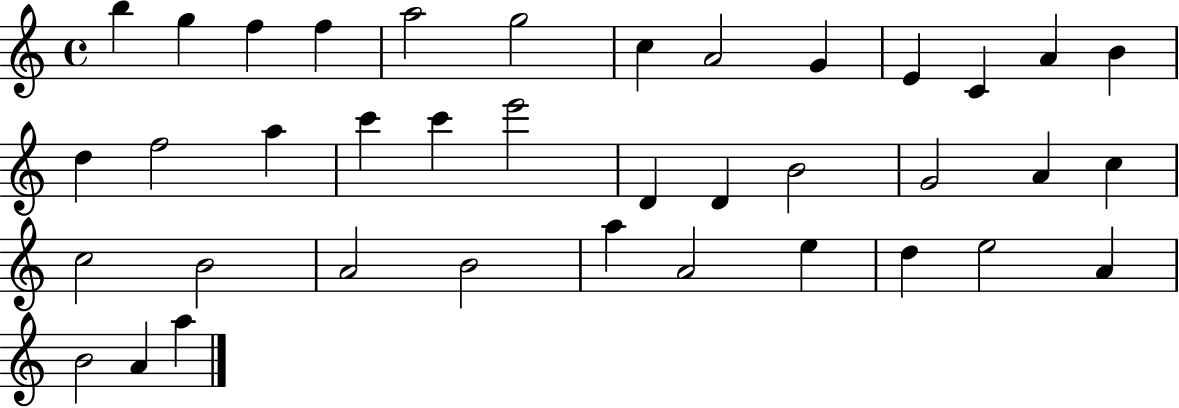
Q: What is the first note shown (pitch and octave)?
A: B5